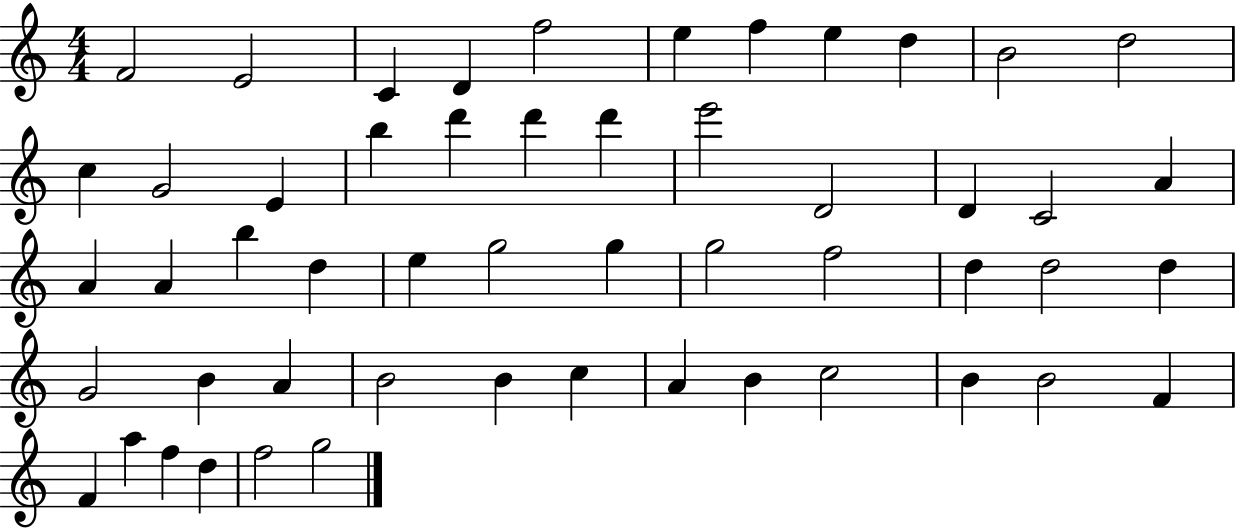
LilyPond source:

{
  \clef treble
  \numericTimeSignature
  \time 4/4
  \key c \major
  f'2 e'2 | c'4 d'4 f''2 | e''4 f''4 e''4 d''4 | b'2 d''2 | \break c''4 g'2 e'4 | b''4 d'''4 d'''4 d'''4 | e'''2 d'2 | d'4 c'2 a'4 | \break a'4 a'4 b''4 d''4 | e''4 g''2 g''4 | g''2 f''2 | d''4 d''2 d''4 | \break g'2 b'4 a'4 | b'2 b'4 c''4 | a'4 b'4 c''2 | b'4 b'2 f'4 | \break f'4 a''4 f''4 d''4 | f''2 g''2 | \bar "|."
}